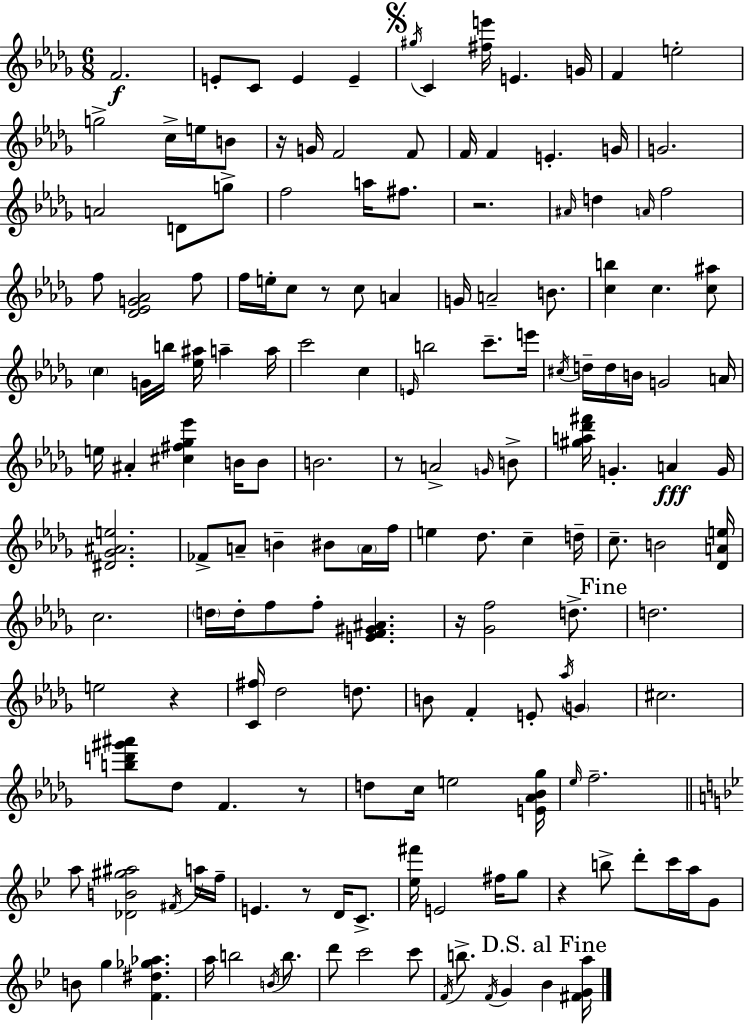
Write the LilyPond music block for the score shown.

{
  \clef treble
  \numericTimeSignature
  \time 6/8
  \key bes \minor
  f'2.\f | e'8-. c'8 e'4 e'4-- | \mark \markup { \musicglyph "scripts.segno" } \acciaccatura { gis''16 } c'4 <fis'' e'''>16 e'4. g'16 | f'4 e''2-. | \break g''2-> c''16-> e''16 b'8 | r16 g'16 f'2 f'8 | f'16 f'4 e'4.-. g'16 | g'2. | \break a'2 d'8 g''8-> | f''2 a''16 fis''8. | r2. | \grace { ais'16 } d''4 \grace { a'16 } f''2 | \break f''8 <des' ees' g' aes'>2 f''8 | f''16 e''16-. c''8 r8 c''8 a'4 | g'16 a'2-- b'8. | <c'' b''>4 c''4. <c'' ais''>8 | \break \parenthesize c''4 g'16 b''16 <ees'' ais''>16 a''4-- a''16 | c'''2 c''4 | \grace { e'16 } b''2 c'''8.-- e'''16 | \acciaccatura { cis''16 } d''16-- d''16 b'16 g'2 a'16 | \break e''16 ais'4-. <cis'' fis'' ges'' ees'''>4 b'16 b'8 | b'2. | r8 a'2-> \grace { g'16 } b'8-> | <gis'' a'' des''' fis'''>16 g'4.-. a'4\fff g'16 | \break <dis' ges' ais' e''>2. | fes'8-> a'8-- b'4-- bis'8 \parenthesize a'16 f''16 | e''4 des''8. c''4-- d''16-- | c''8.-- b'2 <des' a' e''>16 | \break c''2. | \parenthesize d''16 d''16-. f''8 f''8-. <e' f' gis' ais'>4. | r16 <ges' f''>2 d''8.-> | \once \override Score.RehearsalMark.break-visibility = #begin-of-line-invisible \once \override Score.RehearsalMark.self-alignment-X = #RIGHT \mark "Fine" d''2. | \break e''2 r4 | <c' fis''>16 des''2 d''8. | b'8 f'4-. e'8-. \acciaccatura { aes''16 } \parenthesize g'4 | cis''2. | \break <b'' d''' gis''' ais'''>8 des''8 f'4. r8 | d''8 c''16 e''2 <e' aes' bes' ges''>16 | \grace { ees''16 } f''2.-- | \bar "||" \break \key bes \major a''8 <des' b' gis'' ais''>2 \acciaccatura { fis'16 } a''16 f''16-- | e'4. r8 d'16 c'8.-> | <ees'' fis'''>16 e'2 fis''16 g''8 | r4 b''8-> d'''8-. c'''16 a''16 g'8 | \break b'8 g''4 <f' dis'' ges'' aes''>4. | a''16 b''2 \acciaccatura { b'16 } b''8. | d'''8 c'''2 c'''8 | \acciaccatura { f'16 } b''8.-> \acciaccatura { f'16 } g'4 bes'4 <fis' g' a''>16 | \break \once \override Score.RehearsalMark.break-visibility = #begin-of-line-invisible \once \override Score.RehearsalMark.self-alignment-X = #RIGHT \mark "D.S. al Fine" \bar "|."
}